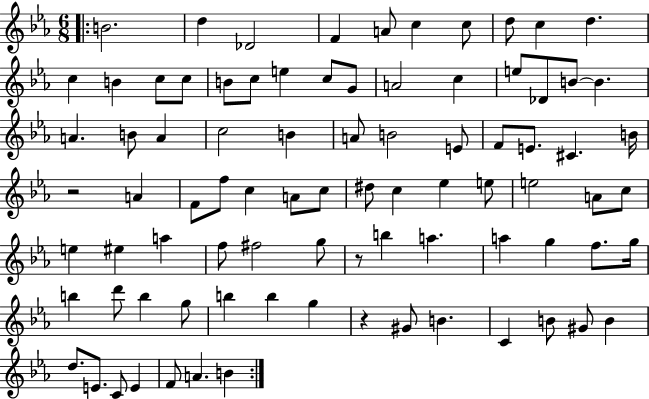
{
  \clef treble
  \numericTimeSignature
  \time 6/8
  \key ees \major
  \repeat volta 2 { \bar ".|:" b'2. | d''4 des'2 | f'4 a'8 c''4 c''8 | d''8 c''4 d''4. | \break c''4 b'4 c''8 c''8 | b'8 c''8 e''4 c''8 g'8 | a'2 c''4 | e''8 des'8 b'8~ b'4. | \break a'4. b'8 a'4 | c''2 b'4 | a'8 b'2 e'8 | f'8 e'8. cis'4. b'16 | \break r2 a'4 | f'8 f''8 c''4 a'8 c''8 | dis''8 c''4 ees''4 e''8 | e''2 a'8 c''8 | \break e''4 eis''4 a''4 | f''8 fis''2 g''8 | r8 b''4 a''4. | a''4 g''4 f''8. g''16 | \break b''4 d'''8 b''4 g''8 | b''4 b''4 g''4 | r4 gis'8 b'4. | c'4 b'8 gis'8 b'4 | \break d''8. e'8. c'8 e'4 | f'8 a'4. b'4 | }
}